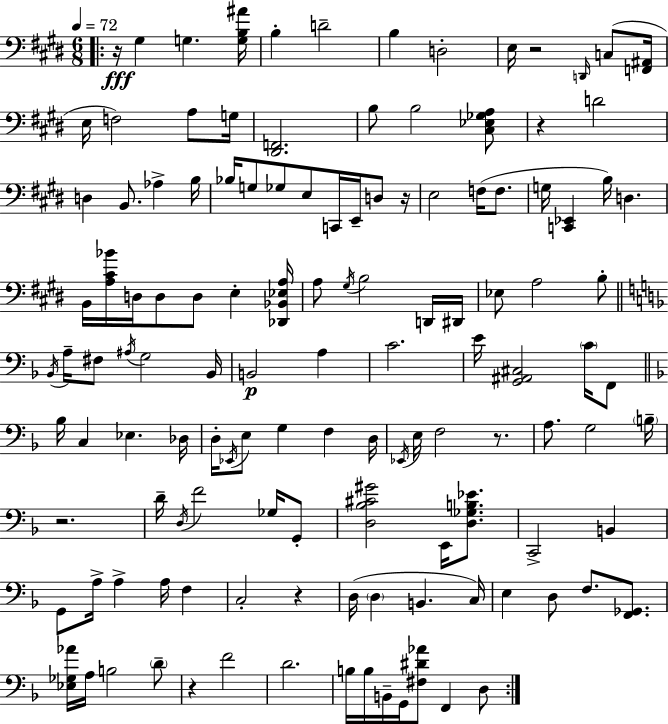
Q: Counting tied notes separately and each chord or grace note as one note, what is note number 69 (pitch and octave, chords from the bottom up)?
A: Eb3